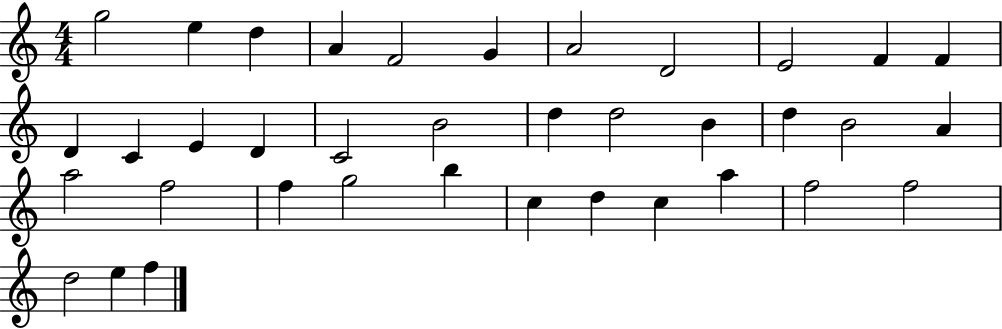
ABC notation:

X:1
T:
M:4/4
L:1/8
K:C
g4 e2 d2 | A2 F4 G2 | A4 D4 | E4 F2 F2 |
D2 C2 E2 D2 | C4 B4 | d2 d4 B2 | d2 B4 A2 |
a4 f4 | f2 g4 b2 | c2 d2 c2 a2 | f4 f4 |
d4 e2 f2 |]